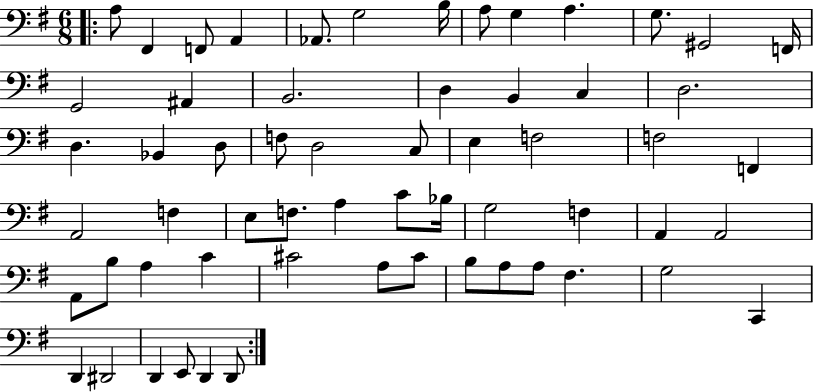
X:1
T:
M:6/8
L:1/8
K:G clef=bass
|: A, F,,2 =F,, A,,2 | _A,,3/2 G,4 B,/2 | A, G,2 A,3 | G,3/2 ^G,,4 =F,,/2 |
G,,4 ^A,,2 | B,,6 | D,2 B,,2 C,2 | D,6 |
D,3 _B,,2 D, | =F, D,4 C, | E,2 =F,4 | =F,4 =F,,2 |
A,,4 =F,2 | E, =F,3/2 A,2 C _B,/2 | G,4 =F,2 | A,,2 A,,4 |
A,, B, A,2 C2 | ^C4 A, ^C | B, A, A, F,3 | G,4 C,,2 |
D,,2 ^D,,4 | D,,2 E,, D,,2 D,, :|